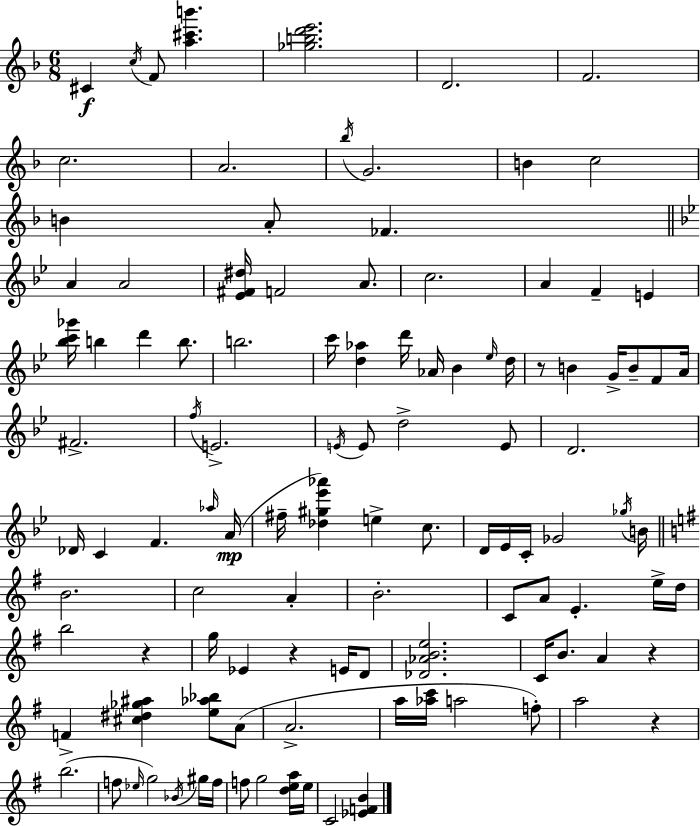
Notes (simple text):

C#4/q {C5/s} F4/e [A5,C#6,B6]/q. [Gb5,B5,D6,E6]/h. D4/h. F4/h. C5/h. A4/h. {Bb5/s} G4/h. B4/q C5/h B4/q A4/e Fb4/q. A4/q A4/h [Eb4,F#4,D#5]/s F4/h A4/e. C5/h. A4/q F4/q E4/q [Bb5,C6,Gb6]/s B5/q D6/q B5/e. B5/h. C6/s [D5,Ab5]/q D6/s Ab4/s Bb4/q {Eb5/s} D5/s R/e B4/q G4/s B4/e F4/e A4/s F#4/h. {F5/s} E4/h. {E4/s} E4/e D5/h E4/e D4/h. Db4/s C4/q F4/q. {Ab5/s} A4/s F#5/s [Db5,G#5,Eb6,Ab6]/q E5/q C5/e. D4/s Eb4/s C4/s Gb4/h {Gb5/s} B4/s B4/h. C5/h A4/q B4/h. C4/e A4/e E4/q. E5/s D5/s B5/h R/q G5/s Eb4/q R/q E4/s D4/e [Db4,Ab4,B4,E5]/h. C4/s B4/e. A4/q R/q F4/q [C#5,D#5,Gb5,A#5]/q [E5,Ab5,Bb5]/e A4/e A4/h. A5/s [Ab5,C6]/s A5/h F5/e A5/h R/q B5/h. F5/e {Eb5/s} G5/h {Bb4/s} G#5/s F5/s F5/e G5/h [D5,E5,A5]/s E5/s C4/h [Eb4,F4,B4]/q